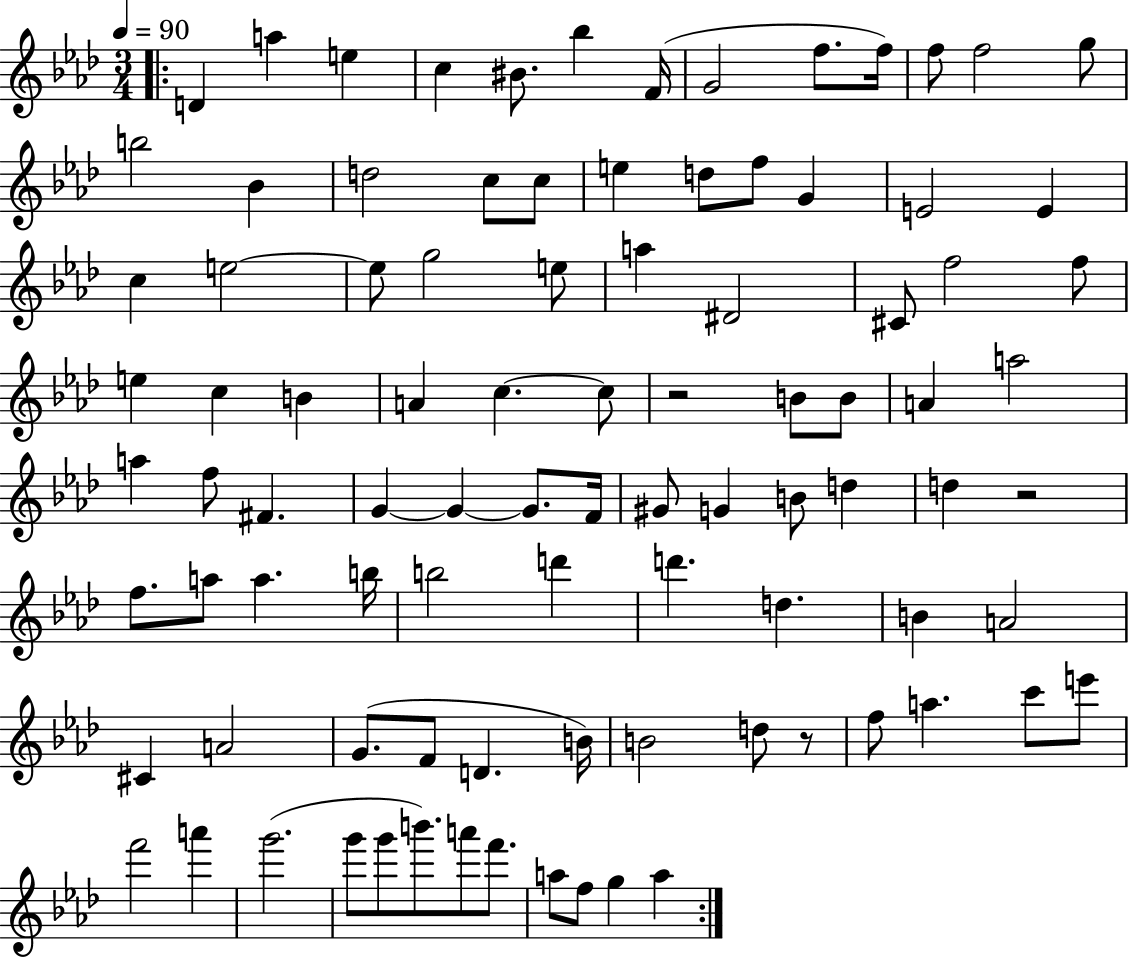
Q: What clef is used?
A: treble